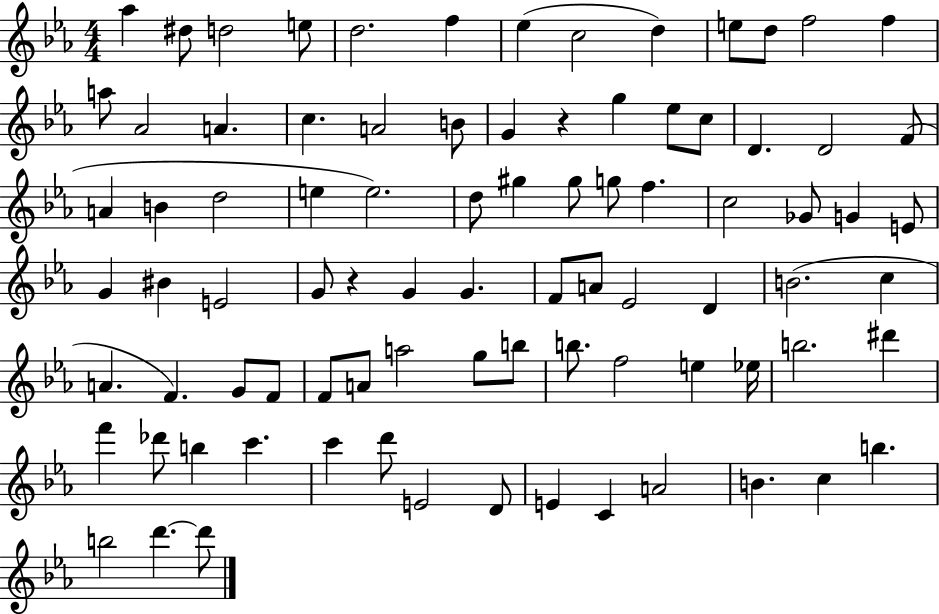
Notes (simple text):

Ab5/q D#5/e D5/h E5/e D5/h. F5/q Eb5/q C5/h D5/q E5/e D5/e F5/h F5/q A5/e Ab4/h A4/q. C5/q. A4/h B4/e G4/q R/q G5/q Eb5/e C5/e D4/q. D4/h F4/e A4/q B4/q D5/h E5/q E5/h. D5/e G#5/q G#5/e G5/e F5/q. C5/h Gb4/e G4/q E4/e G4/q B#4/q E4/h G4/e R/q G4/q G4/q. F4/e A4/e Eb4/h D4/q B4/h. C5/q A4/q. F4/q. G4/e F4/e F4/e A4/e A5/h G5/e B5/e B5/e. F5/h E5/q Eb5/s B5/h. D#6/q F6/q Db6/e B5/q C6/q. C6/q D6/e E4/h D4/e E4/q C4/q A4/h B4/q. C5/q B5/q. B5/h D6/q. D6/e